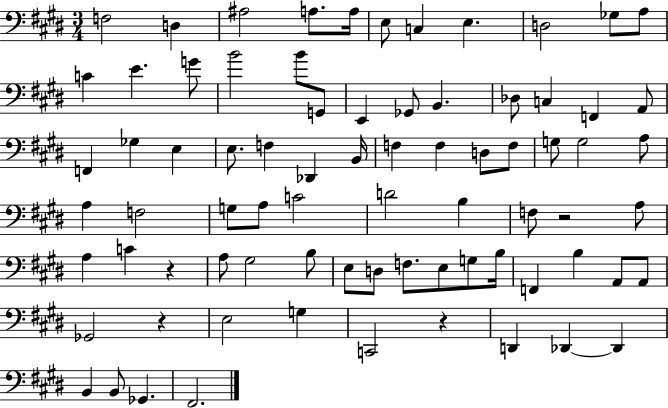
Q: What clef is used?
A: bass